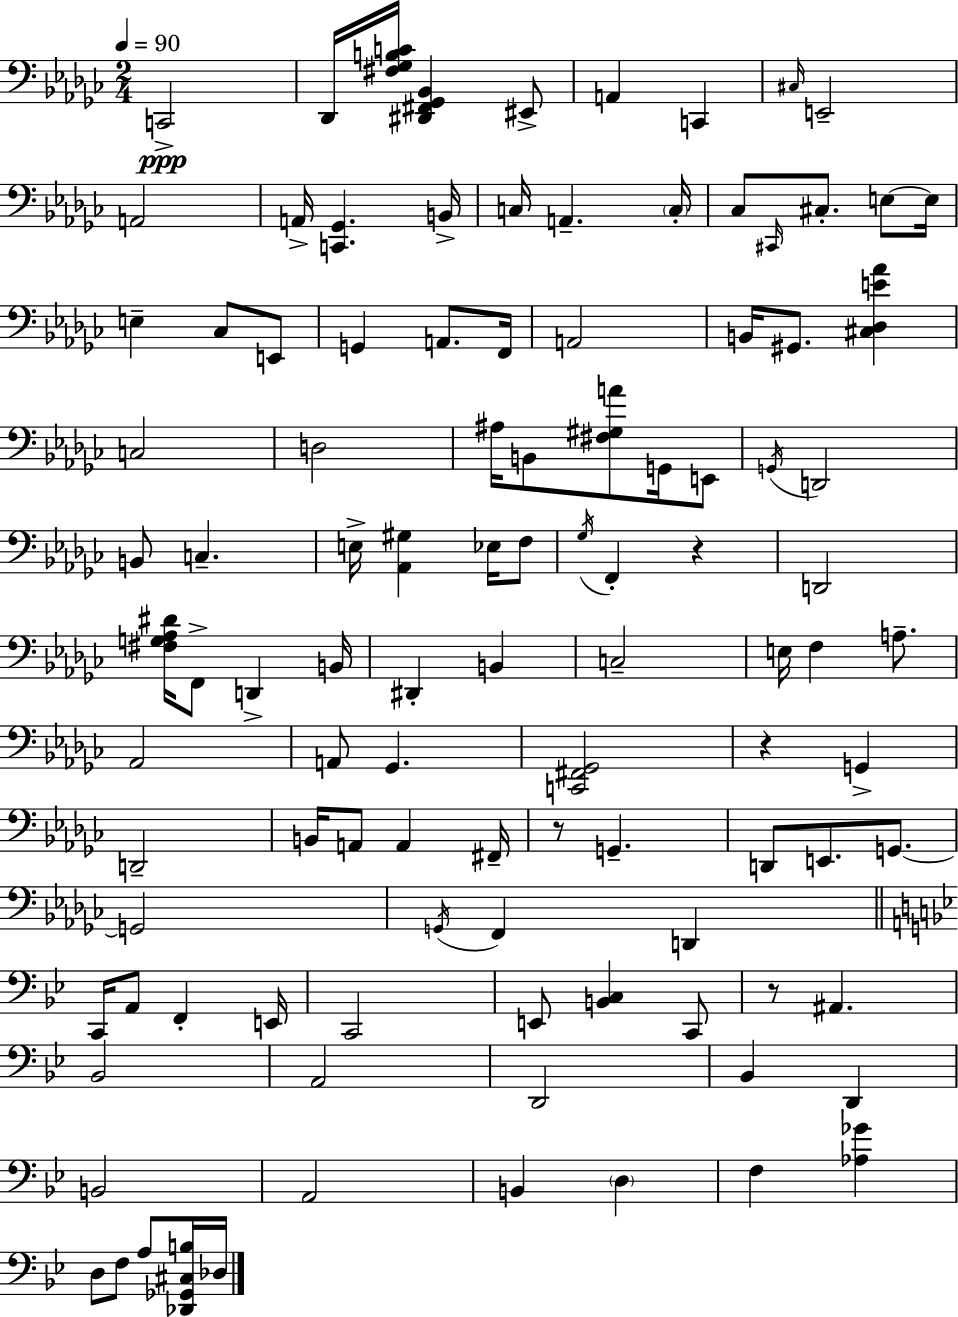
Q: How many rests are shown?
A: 4